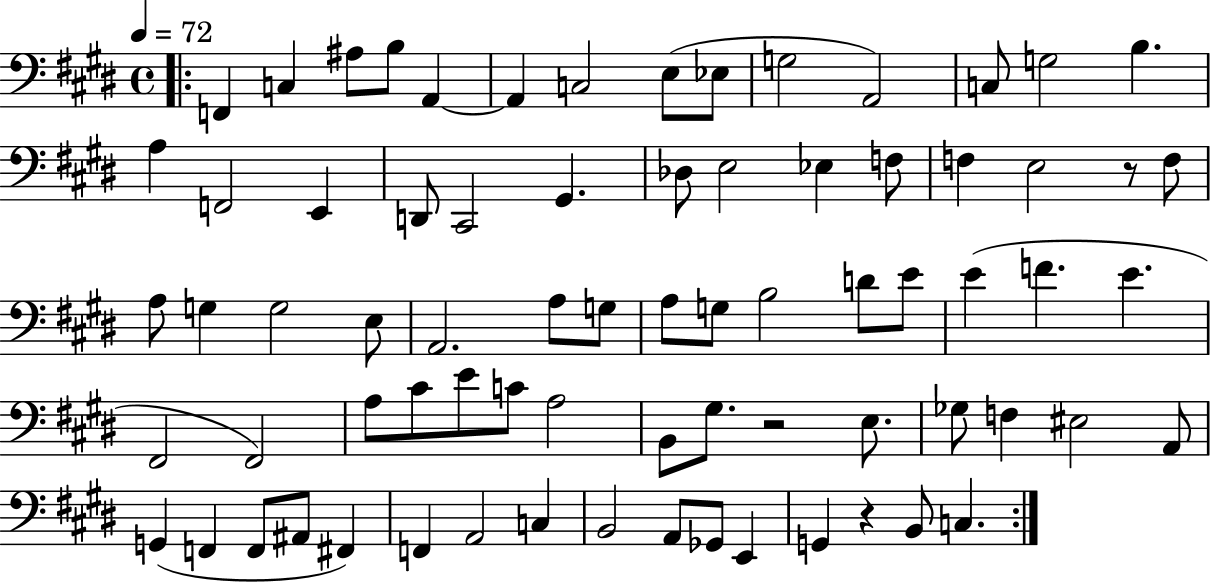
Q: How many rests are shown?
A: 3